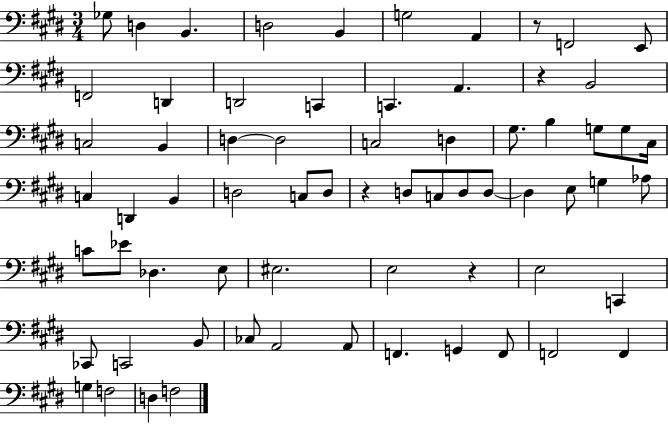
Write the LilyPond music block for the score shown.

{
  \clef bass
  \numericTimeSignature
  \time 3/4
  \key e \major
  ges8 d4 b,4. | d2 b,4 | g2 a,4 | r8 f,2 e,8 | \break f,2 d,4 | d,2 c,4 | c,4. a,4. | r4 b,2 | \break c2 b,4 | d4~ d2 | c2 d4 | gis8. b4 g8 g8 cis16 | \break c4 d,4 b,4 | d2 c8 d8 | r4 d8 c8 d8 d8~ | d4 e8 g4 aes8 | \break c'8 ees'8 des4. e8 | eis2. | e2 r4 | e2 c,4 | \break ces,8 c,2 b,8 | ces8 a,2 a,8 | f,4. g,4 f,8 | f,2 f,4 | \break g4 f2 | d4 f2 | \bar "|."
}